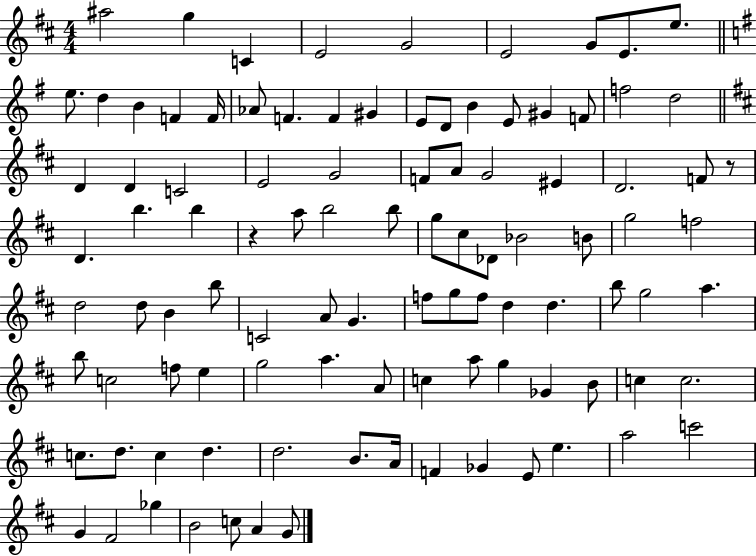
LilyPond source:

{
  \clef treble
  \numericTimeSignature
  \time 4/4
  \key d \major
  ais''2 g''4 c'4 | e'2 g'2 | e'2 g'8 e'8. e''8. | \bar "||" \break \key e \minor e''8. d''4 b'4 f'4 f'16 | aes'8 f'4. f'4 gis'4 | e'8 d'8 b'4 e'8 gis'4 f'8 | f''2 d''2 | \break \bar "||" \break \key d \major d'4 d'4 c'2 | e'2 g'2 | f'8 a'8 g'2 eis'4 | d'2. f'8 r8 | \break d'4. b''4. b''4 | r4 a''8 b''2 b''8 | g''8 cis''8 des'8 bes'2 b'8 | g''2 f''2 | \break d''2 d''8 b'4 b''8 | c'2 a'8 g'4. | f''8 g''8 f''8 d''4 d''4. | b''8 g''2 a''4. | \break b''8 c''2 f''8 e''4 | g''2 a''4. a'8 | c''4 a''8 g''4 ges'4 b'8 | c''4 c''2. | \break c''8. d''8. c''4 d''4. | d''2. b'8. a'16 | f'4 ges'4 e'8 e''4. | a''2 c'''2 | \break g'4 fis'2 ges''4 | b'2 c''8 a'4 g'8 | \bar "|."
}